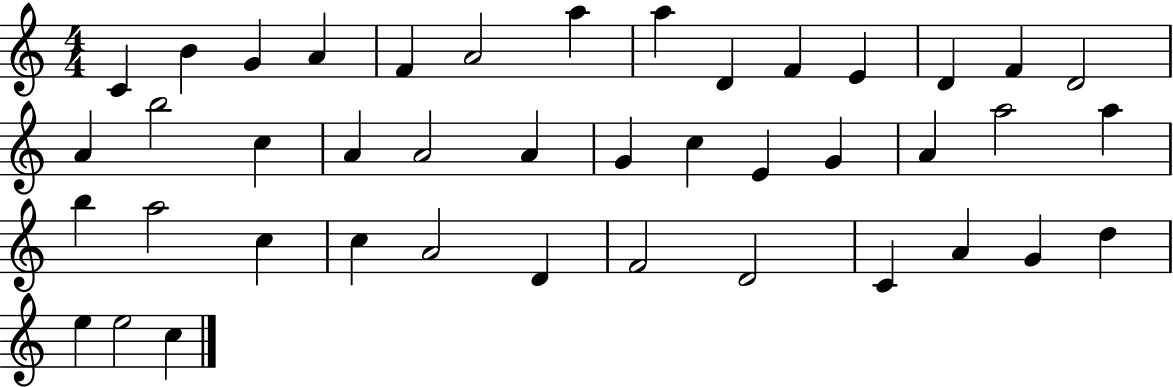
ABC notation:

X:1
T:
M:4/4
L:1/8
K:C
C2 B2 G2 A2 | F2 A4 a2 | a2 D2 F2 E2 | D2 F2 D4 |
A2 b4 c2 | A2 A4 A2 | G2 c2 E2 G2 | A2 a4 a2 |
b2 a4 c2 | c2 A4 D2 | F4 D4 | C2 A2 G2 d2 |
e2 e4 c2 |]